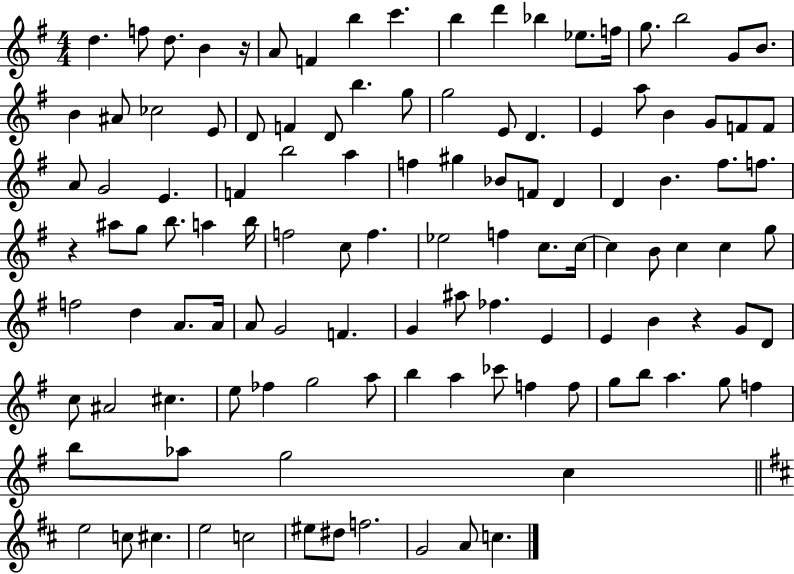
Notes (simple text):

D5/q. F5/e D5/e. B4/q R/s A4/e F4/q B5/q C6/q. B5/q D6/q Bb5/q Eb5/e. F5/s G5/e. B5/h G4/e B4/e. B4/q A#4/e Cb5/h E4/e D4/e F4/q D4/e B5/q. G5/e G5/h E4/e D4/q. E4/q A5/e B4/q G4/e F4/e F4/e A4/e G4/h E4/q. F4/q B5/h A5/q F5/q G#5/q Bb4/e F4/e D4/q D4/q B4/q. F#5/e. F5/e. R/q A#5/e G5/e B5/e. A5/q B5/s F5/h C5/e F5/q. Eb5/h F5/q C5/e. C5/s C5/q B4/e C5/q C5/q G5/e F5/h D5/q A4/e. A4/s A4/e G4/h F4/q. G4/q A#5/e Fb5/q. E4/q E4/q B4/q R/q G4/e D4/e C5/e A#4/h C#5/q. E5/e Fb5/q G5/h A5/e B5/q A5/q Cb6/e F5/q F5/e G5/e B5/e A5/q. G5/e F5/q B5/e Ab5/e G5/h C5/q E5/h C5/e C#5/q. E5/h C5/h E#5/e D#5/e F5/h. G4/h A4/e C5/q.